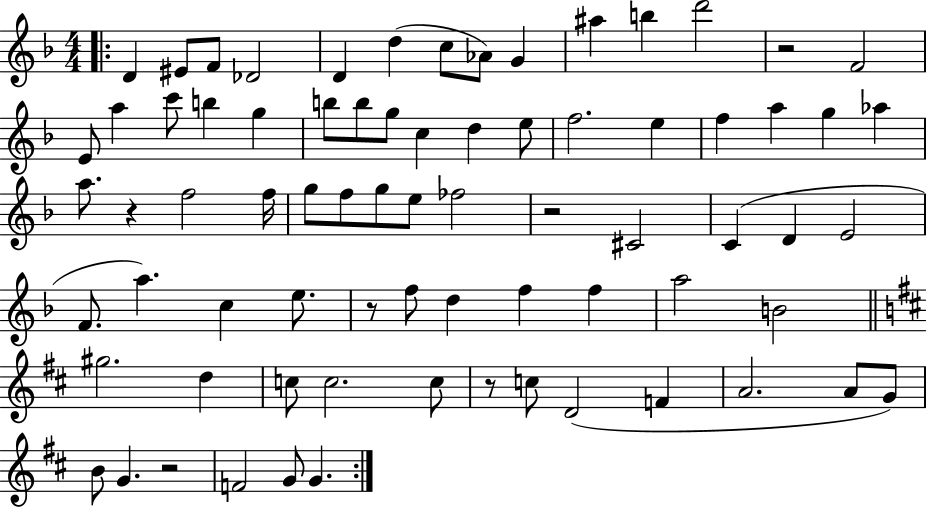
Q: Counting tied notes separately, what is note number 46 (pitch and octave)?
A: E5